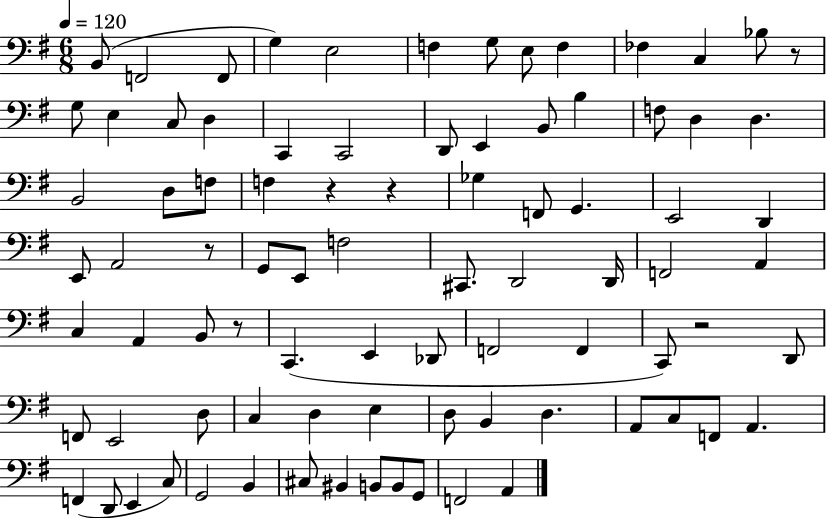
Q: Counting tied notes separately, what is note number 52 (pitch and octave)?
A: F2